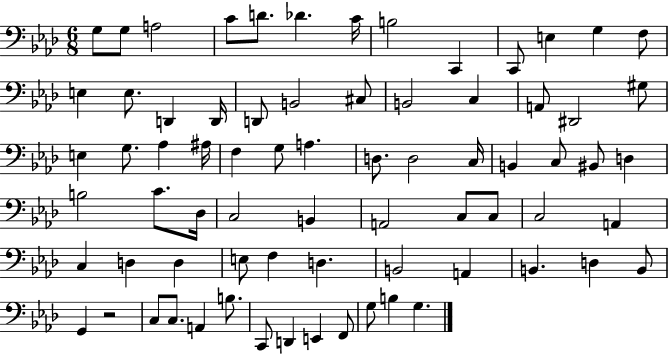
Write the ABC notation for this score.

X:1
T:
M:6/8
L:1/8
K:Ab clef=bass
G, G, =A,4 | C =D3/2 _D3 C/2 | =B,4 C,,2 | C,, =E,2 G,2 F, |
=E,2 =E,3/2 =D,,2 =D,,/2 | =D,, =B,,4 ^C, | =B,,4 C,2 | =A,, ^D,,4 ^G, |
=E,2 G,3/2 A,2 ^A,/2 | F,2 G, =A,3 | =D,3/2 =D,4 C,/2 | =B,,2 C, ^B,, =D,2 |
=B,4 C3/2 D,/2 | C,4 =B,,2 | =A,,4 C, C, | C,4 =A,,2 |
C,2 =D,2 =D,2 | =E, F,2 =D,3 | =B,,4 =A,,2 | =B,,3 =D,2 =B,, |
G,,2 z4 | C, C,3/2 =A,,2 =B,3/2 | C,, =D,,2 =E,,2 F,, | G, =B,2 G,3 |]